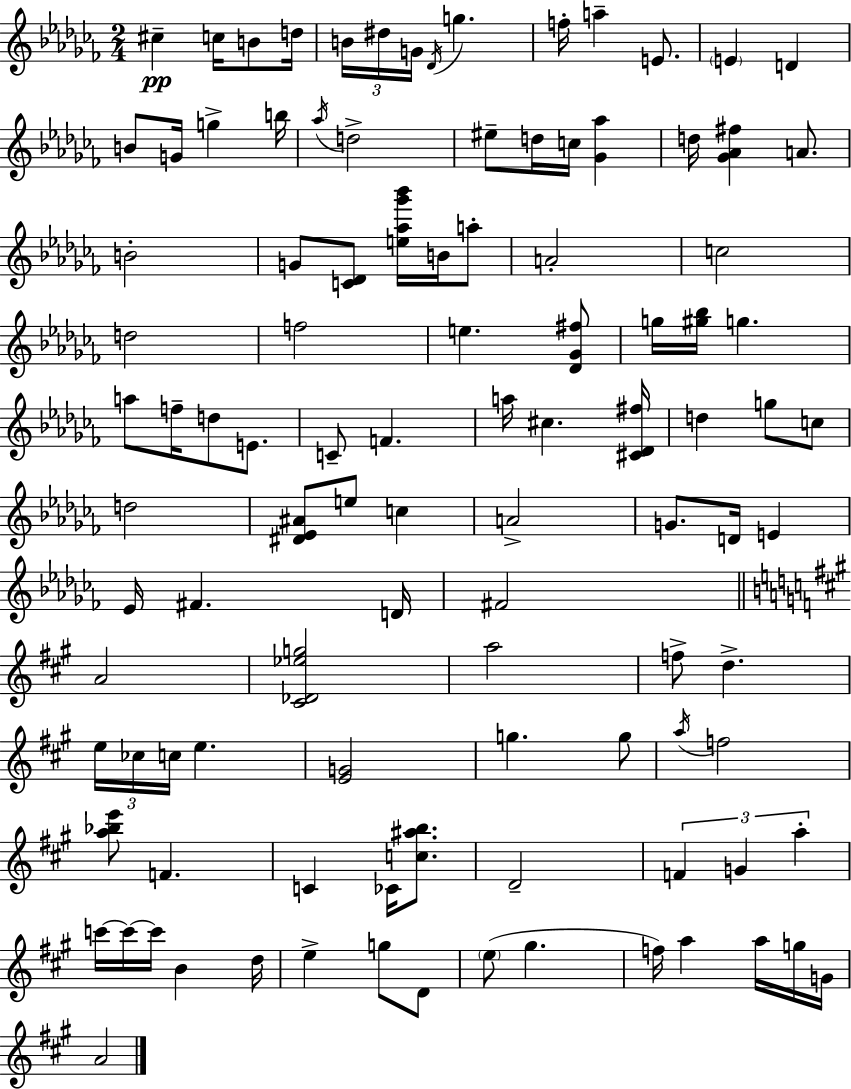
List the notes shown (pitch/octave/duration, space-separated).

C#5/q C5/s B4/e D5/s 3(B4/s D#5/s G4/s) {Db4/s} G5/q. F5/s A5/q E4/e. E4/q D4/q B4/e G4/s G5/q B5/s {Ab5/s} D5/h E#5/e D5/s C5/s [Gb4,Ab5]/q D5/s [Gb4,Ab4,F#5]/q A4/e. B4/h G4/e [C4,Db4]/e [E5,Ab5,Gb6,Bb6]/s B4/s A5/e A4/h C5/h D5/h F5/h E5/q. [Db4,Gb4,F#5]/e G5/s [G#5,Bb5]/s G5/q. A5/e F5/s D5/e E4/e. C4/e F4/q. A5/s C#5/q. [C#4,Db4,F#5]/s D5/q G5/e C5/e D5/h [D#4,Eb4,A#4]/e E5/e C5/q A4/h G4/e. D4/s E4/q Eb4/s F#4/q. D4/s F#4/h A4/h [C#4,Db4,Eb5,G5]/h A5/h F5/e D5/q. 3(E5/s Cb5/s C5/s) E5/q. [E4,G4]/h G5/q. G5/e {A5/s} F5/h [A5,Bb5,E6]/e F4/q. C4/q Cb4/s [C5,A#5,B5]/e. D4/h 3(F4/q G4/q A5/q) C6/s C6/s C6/s B4/q D5/s E5/q G5/e D4/e E5/e G#5/q. F5/s A5/q A5/s G5/s G4/s A4/h